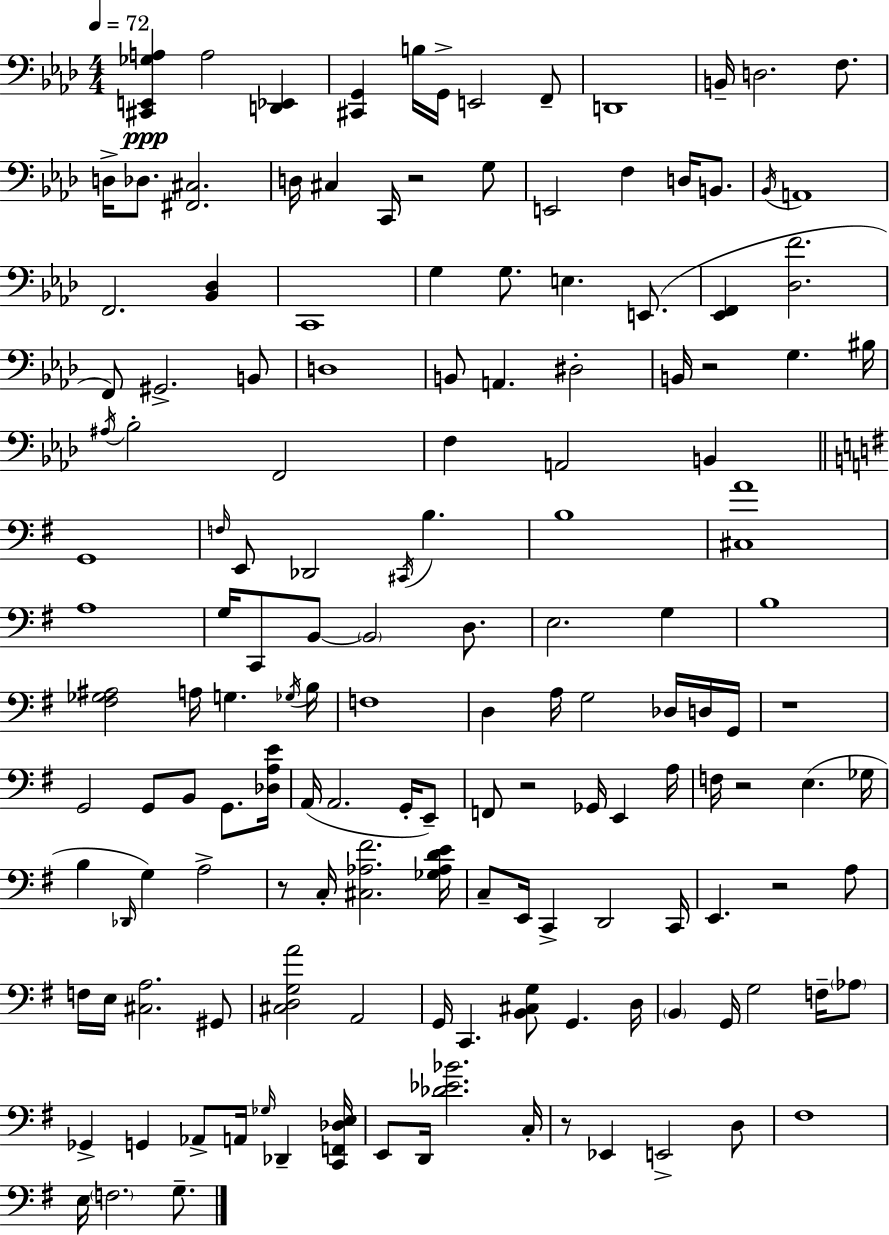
{
  \clef bass
  \numericTimeSignature
  \time 4/4
  \key aes \major
  \tempo 4 = 72
  <cis, e, ges a>4\ppp a2 <d, ees,>4 | <cis, g,>4 b16 g,16-> e,2 f,8-- | d,1 | b,16-- d2. f8. | \break d16-> des8. <fis, cis>2. | d16 cis4 c,16 r2 g8 | e,2 f4 d16 b,8. | \acciaccatura { bes,16 } a,1 | \break f,2. <bes, des>4 | c,1 | g4 g8. e4. e,8.( | <ees, f,>4 <des f'>2. | \break f,8) gis,2.-> b,8 | d1 | b,8 a,4. dis2-. | b,16 r2 g4. bis16 | \break \acciaccatura { ais16 } bes2-. f,2 | f4 a,2 b,4 | \bar "||" \break \key g \major g,1 | \grace { f16 } e,8 des,2 \acciaccatura { cis,16 } b4. | b1 | <cis a'>1 | \break a1 | g16 c,8 b,8~ \parenthesize b,2 d8. | e2. g4 | b1 | \break <fis ges ais>2 a16 g4. \acciaccatura { ges16 } b16 | f1 | d4 a16 g2 des16 d16 g,16 | r1 | \break g,2 g,8 b,8 g,8. <des a e'>16 | a,16( a,2. g,16-. e,8--) | f,8 r2 ges,16 e,4 a16 | f16 r2 e4.( ges16 | \break b4 \grace { des,16 } g4) a2-> | r8 c16-. <cis aes fis'>2. <ges aes d' e'>16 | c8-- e,16 c,4-> d,2 c,16 | e,4. r2 a8 | \break f16 e16 <cis a>2. gis,8 | <cis d g a'>2 a,2 | g,16 c,4. <b, cis g>8 g,4. d16 | \parenthesize b,4 g,16 g2 f16-- \parenthesize aes8 | \break ges,4-> g,4 aes,8-> a,16 \grace { ges16 } des,4-- <c, f, des e>16 | e,8 d,16 <des' ees' bes'>2. c16-. | r8 ees,4 e,2-> d8 | fis1 | \break e16 \parenthesize f2. g8.-- | \bar "|."
}